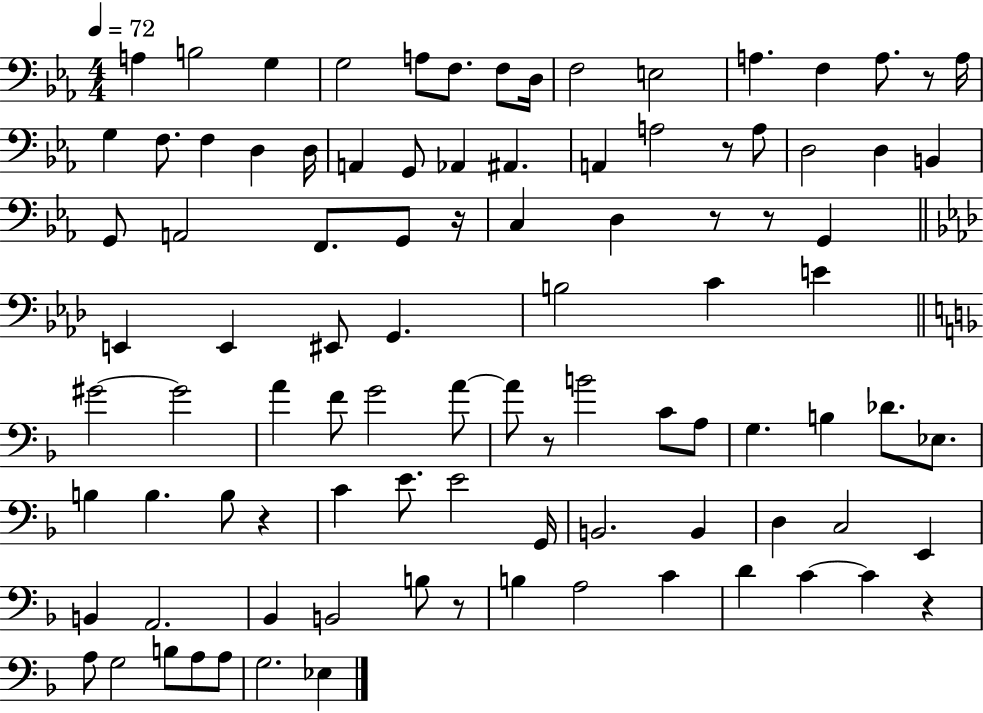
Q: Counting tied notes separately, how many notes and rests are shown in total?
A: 96